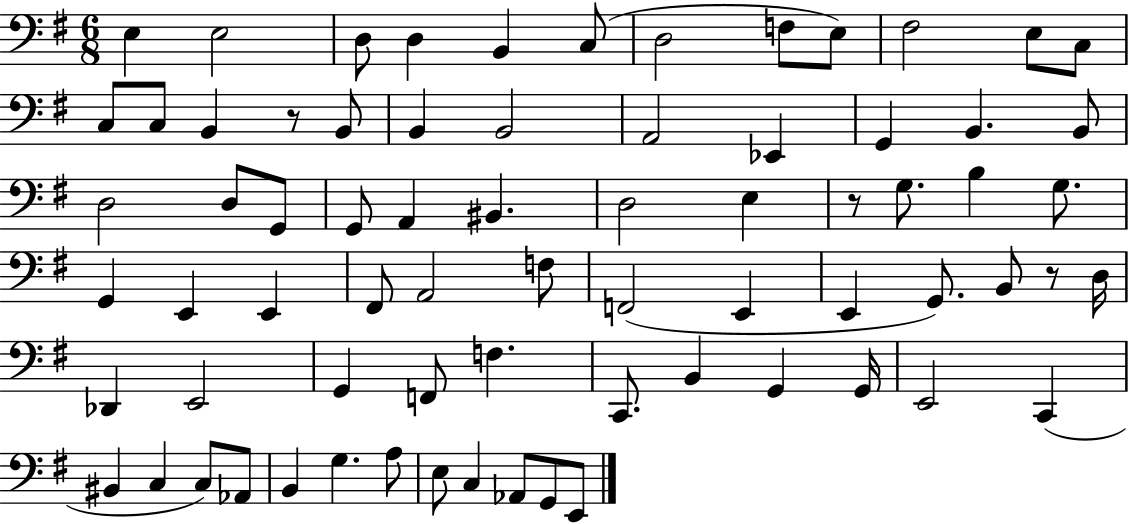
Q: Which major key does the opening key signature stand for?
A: G major